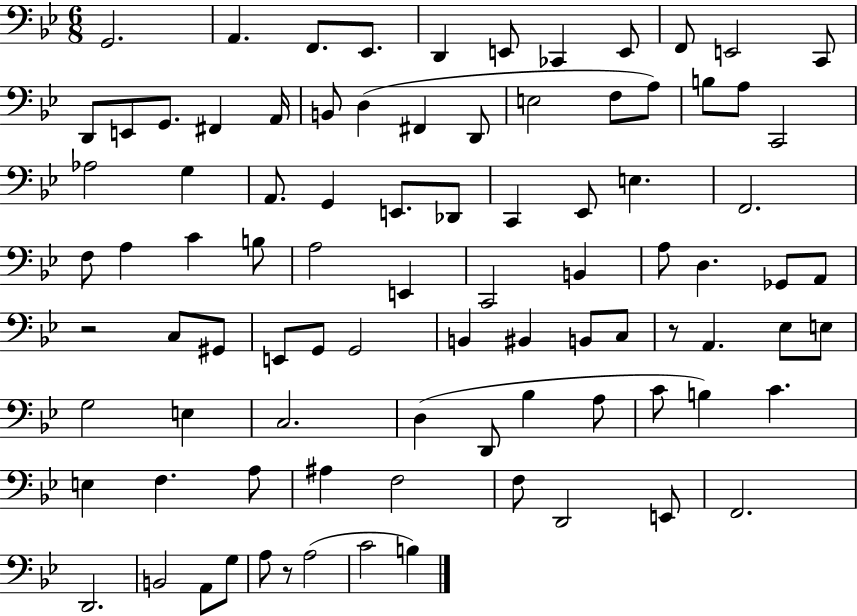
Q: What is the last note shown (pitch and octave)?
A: B3